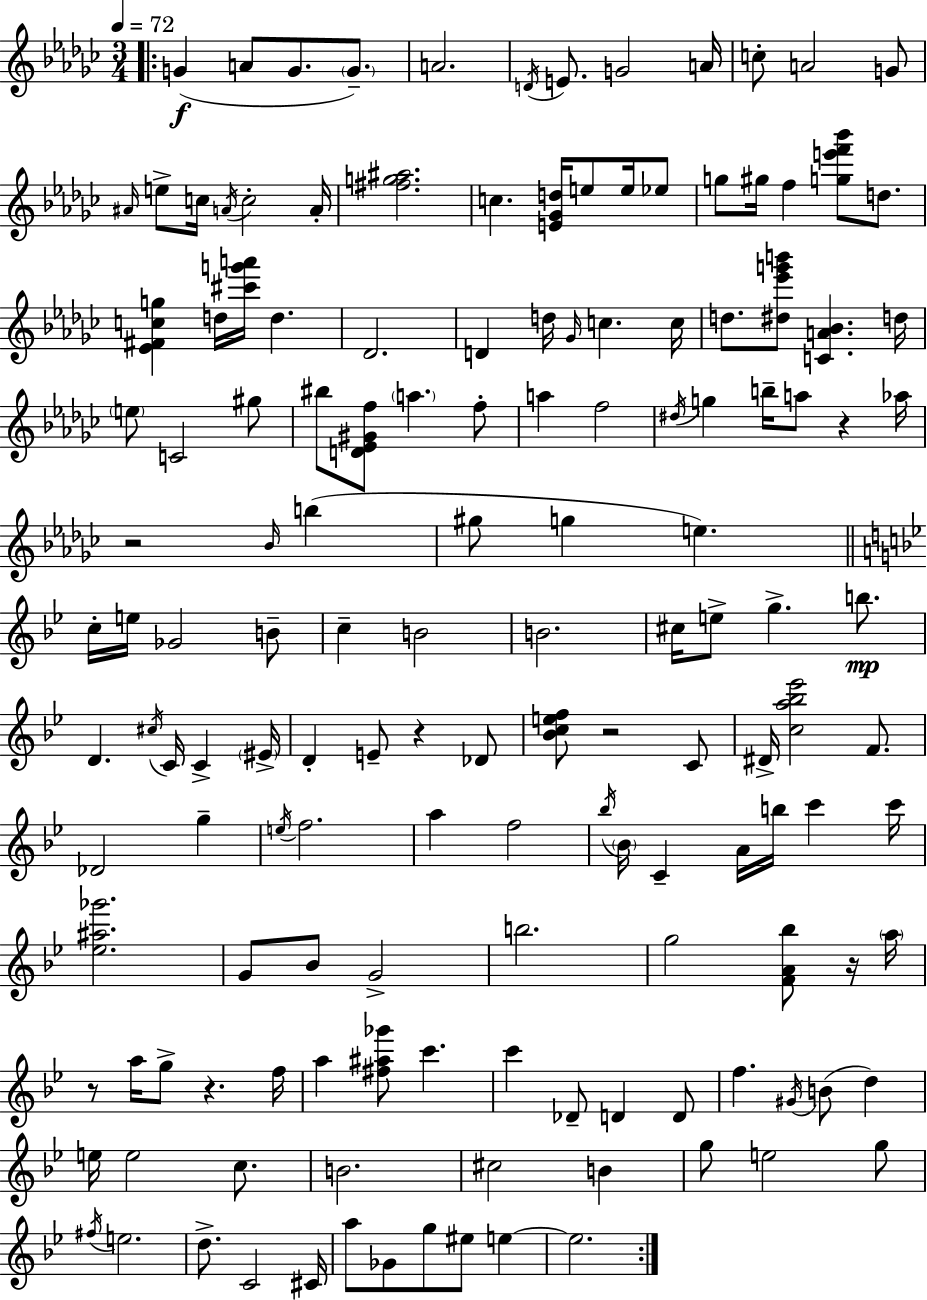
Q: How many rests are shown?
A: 7